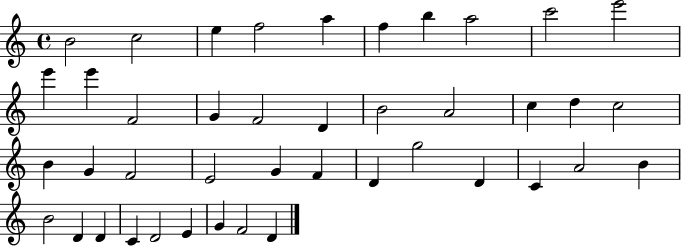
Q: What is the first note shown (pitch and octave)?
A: B4